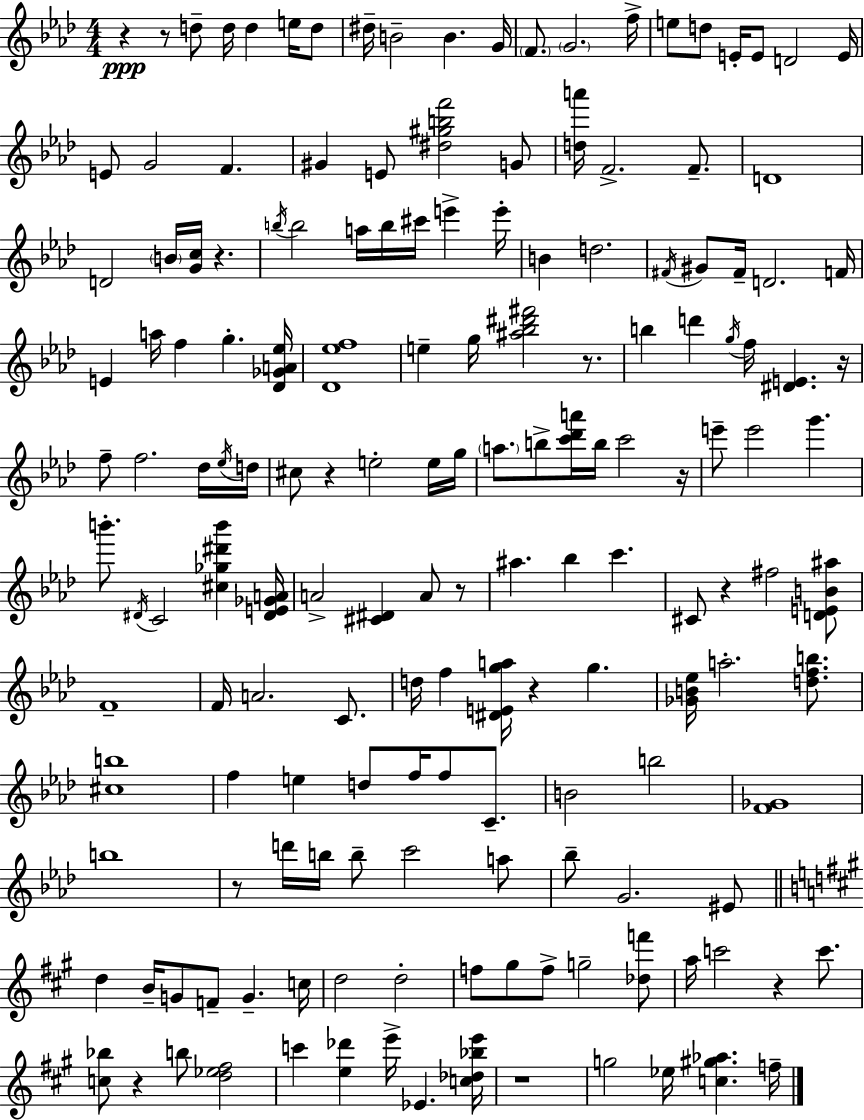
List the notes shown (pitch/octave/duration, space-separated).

R/q R/e D5/e D5/s D5/q E5/s D5/e D#5/s B4/h B4/q. G4/s F4/e. G4/h. F5/s E5/e D5/e E4/s E4/e D4/h E4/s E4/e G4/h F4/q. G#4/q E4/e [D#5,G#5,B5,F6]/h G4/e [D5,A6]/s F4/h. F4/e. D4/w D4/h B4/s [G4,C5]/s R/q. {B5/s} B5/h A5/s B5/s C#6/s E6/q E6/s B4/q D5/h. {F#4/s} G#4/e F#4/s D4/h. F4/s E4/q A5/s F5/q G5/q. [Db4,Gb4,A4,Eb5]/s [Db4,Eb5,F5]/w E5/q G5/s [A#5,Bb5,D#6,F#6]/h R/e. B5/q D6/q {G5/s} F5/s [D#4,E4]/q. R/s F5/e F5/h. Db5/s {Eb5/s} D5/s C#5/e R/q E5/h E5/s G5/s A5/e. B5/e [C6,Db6,A6]/s B5/s C6/h R/s E6/e E6/h G6/q. B6/e. {D#4/s} C4/h [C#5,Gb5,D#6,B6]/q [D#4,E4,Gb4,A4]/s A4/h [C#4,D#4]/q A4/e R/e A#5/q. Bb5/q C6/q. C#4/e R/q F#5/h [D4,E4,B4,A#5]/e F4/w F4/s A4/h. C4/e. D5/s F5/q [D#4,E4,G5,A5]/s R/q G5/q. [Gb4,B4,Eb5]/s A5/h. [D5,F5,B5]/e. [C#5,B5]/w F5/q E5/q D5/e F5/s F5/e C4/e. B4/h B5/h [F4,Gb4]/w B5/w R/e D6/s B5/s B5/e C6/h A5/e Bb5/e G4/h. E#4/e D5/q B4/s G4/e F4/e G4/q. C5/s D5/h D5/h F5/e G#5/e F5/e G5/h [Db5,F6]/e A5/s C6/h R/q C6/e. [C5,Bb5]/e R/q B5/e [D5,Eb5,F#5]/h C6/q [E5,Db6]/q E6/s Eb4/q. [C5,Db5,Bb5,E6]/s R/w G5/h Eb5/s [C5,G#5,Ab5]/q. F5/s